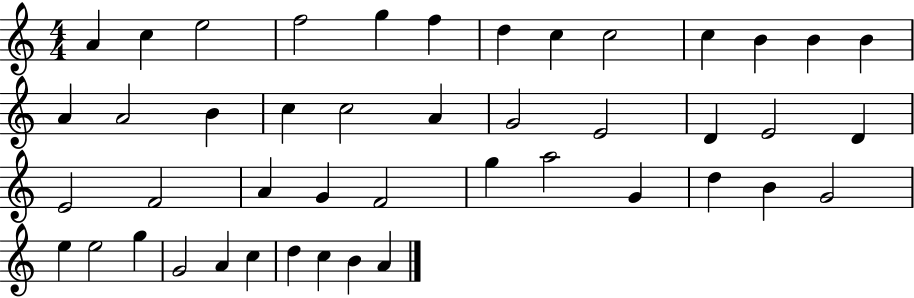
{
  \clef treble
  \numericTimeSignature
  \time 4/4
  \key c \major
  a'4 c''4 e''2 | f''2 g''4 f''4 | d''4 c''4 c''2 | c''4 b'4 b'4 b'4 | \break a'4 a'2 b'4 | c''4 c''2 a'4 | g'2 e'2 | d'4 e'2 d'4 | \break e'2 f'2 | a'4 g'4 f'2 | g''4 a''2 g'4 | d''4 b'4 g'2 | \break e''4 e''2 g''4 | g'2 a'4 c''4 | d''4 c''4 b'4 a'4 | \bar "|."
}